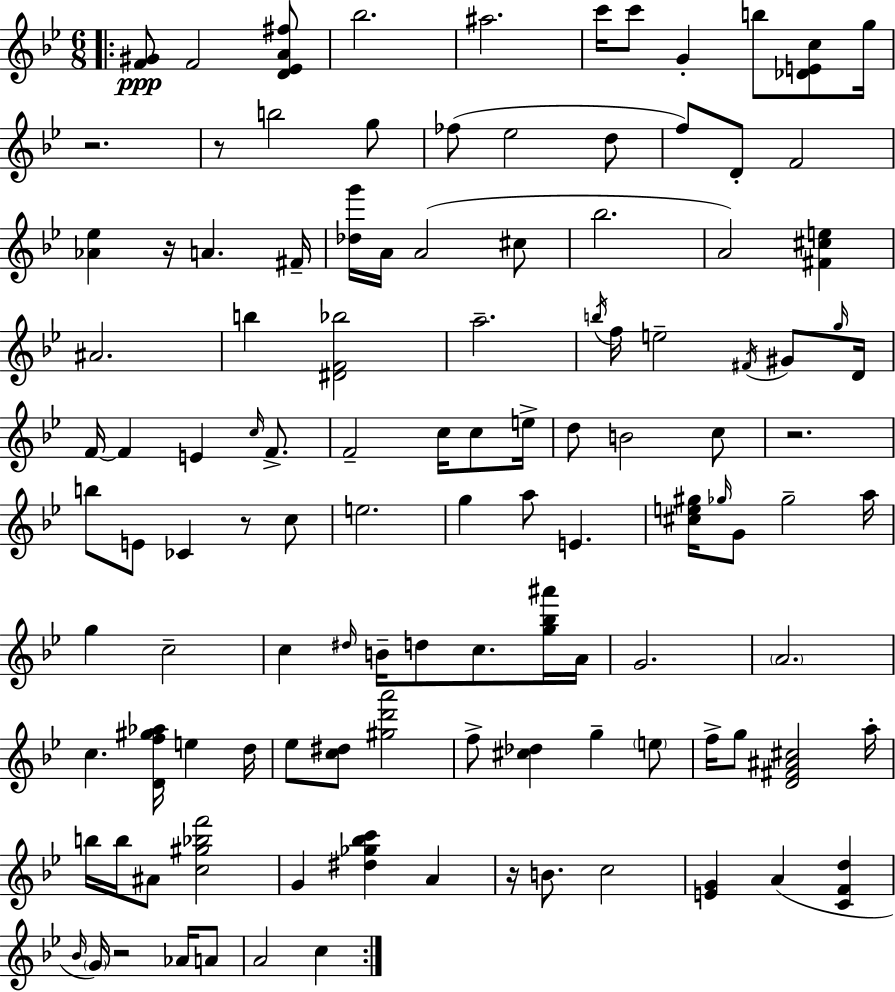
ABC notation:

X:1
T:
M:6/8
L:1/8
K:Bb
|: !ppp![F^G] F4 [DEA^f] | b6 | ^a6 | c'/2 c' .G2 =b [_D=Ec] g/2 |
z6 | z =b4 g | (_f e4 d | f) .D F4 |
[_Ae]2 z/2 =A3 !tenuto!^F/2 | [_dg']/2 A/2 (A4 ^c | b6 | A4) [^F^c=e]2 |
^A6 | =b2 [^DF_b]4 | !tenuto!a6 | {/=b/2} f/2 !tenuto!=e4 {/^F/2} ^G {=g/2} D/2 |
F/2- F2 =E2 {c/2} !accent!F3/2 | !tenuto!F4 c/2 c !accent!=e/2 | d =B4 c | z6 |
=b =E _C2 z =c | =e6 | g2 a =E3 | [^c=e^g]/2 {_g/2} =G !tenuto!_g4 a/2 |
g2 !tenuto!c4 | c2 {^d/2} !tenuto!=B/2 =d c3/2 [g_b^a']/2 =A/2 | G6 | A6 |
c3 [Df^g_a]/2 =e2 d/2 | e [c^d] [^g=d'a']4 | !accent!f [^c_d]2 !tenuto!g2 =e | !accent!f/2 g [D^F^A^c]4 .=a/2 |
=b/2 =b/2 ^A [c^g_bf']4 | G2 [^d_gbc']2 A2 | z/2 =B3/2 c4 | [=EG]2 (A2 [CFd]2 |
{B/2} G/2) z4 _A/2 =A | A4 c2 :|